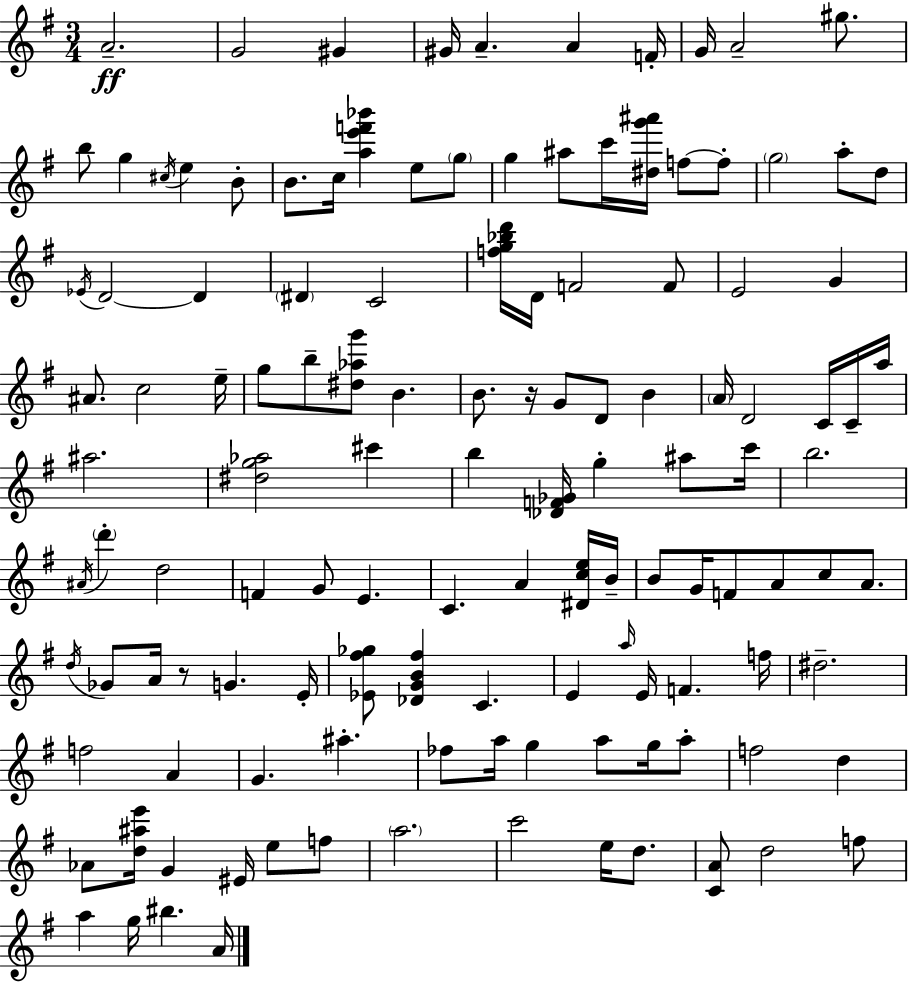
A4/h. G4/h G#4/q G#4/s A4/q. A4/q F4/s G4/s A4/h G#5/e. B5/e G5/q {C#5/s} E5/q B4/e B4/e. C5/s [A5,E6,F6,Bb6]/q E5/e G5/e G5/q A#5/e C6/s [D#5,G6,A#6]/s F5/e F5/e G5/h A5/e D5/e {Eb4/s} D4/h D4/q D#4/q C4/h [F5,G5,Bb5,D6]/s D4/s F4/h F4/e E4/h G4/q A#4/e. C5/h E5/s G5/e B5/e [D#5,Ab5,G6]/e B4/q. B4/e. R/s G4/e D4/e B4/q A4/s D4/h C4/s C4/s A5/s A#5/h. [D#5,G5,Ab5]/h C#6/q B5/q [Db4,F4,Gb4]/s G5/q A#5/e C6/s B5/h. {A#4/s} D6/q D5/h F4/q G4/e E4/q. C4/q. A4/q [D#4,C5,E5]/s B4/s B4/e G4/s F4/e A4/e C5/e A4/e. {D5/s} Gb4/e A4/s R/e G4/q. E4/s [Eb4,F#5,Gb5]/e [Db4,G4,B4,F#5]/q C4/q. E4/q {A5/s} E4/s F4/q. F5/s D#5/h. F5/h A4/q G4/q. A#5/q. Fb5/e A5/s G5/q A5/e G5/s A5/e F5/h D5/q Ab4/e [D5,A#5,E6]/s G4/q E#4/s E5/e F5/e A5/h. C6/h E5/s D5/e. [C4,A4]/e D5/h F5/e A5/q G5/s B#5/q. A4/s